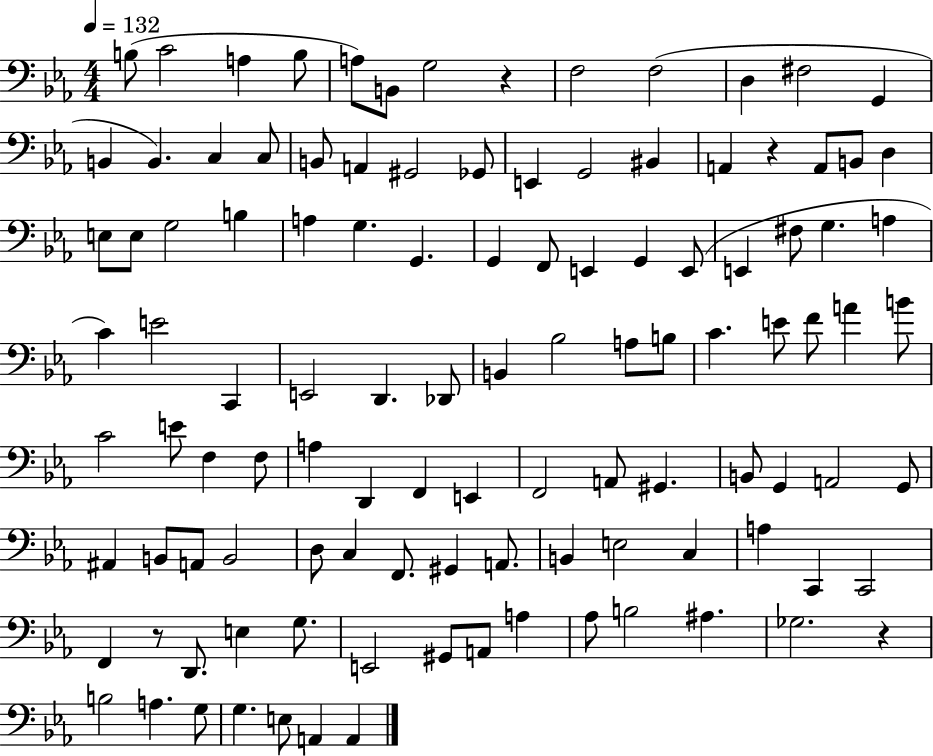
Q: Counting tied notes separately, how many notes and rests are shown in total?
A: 111